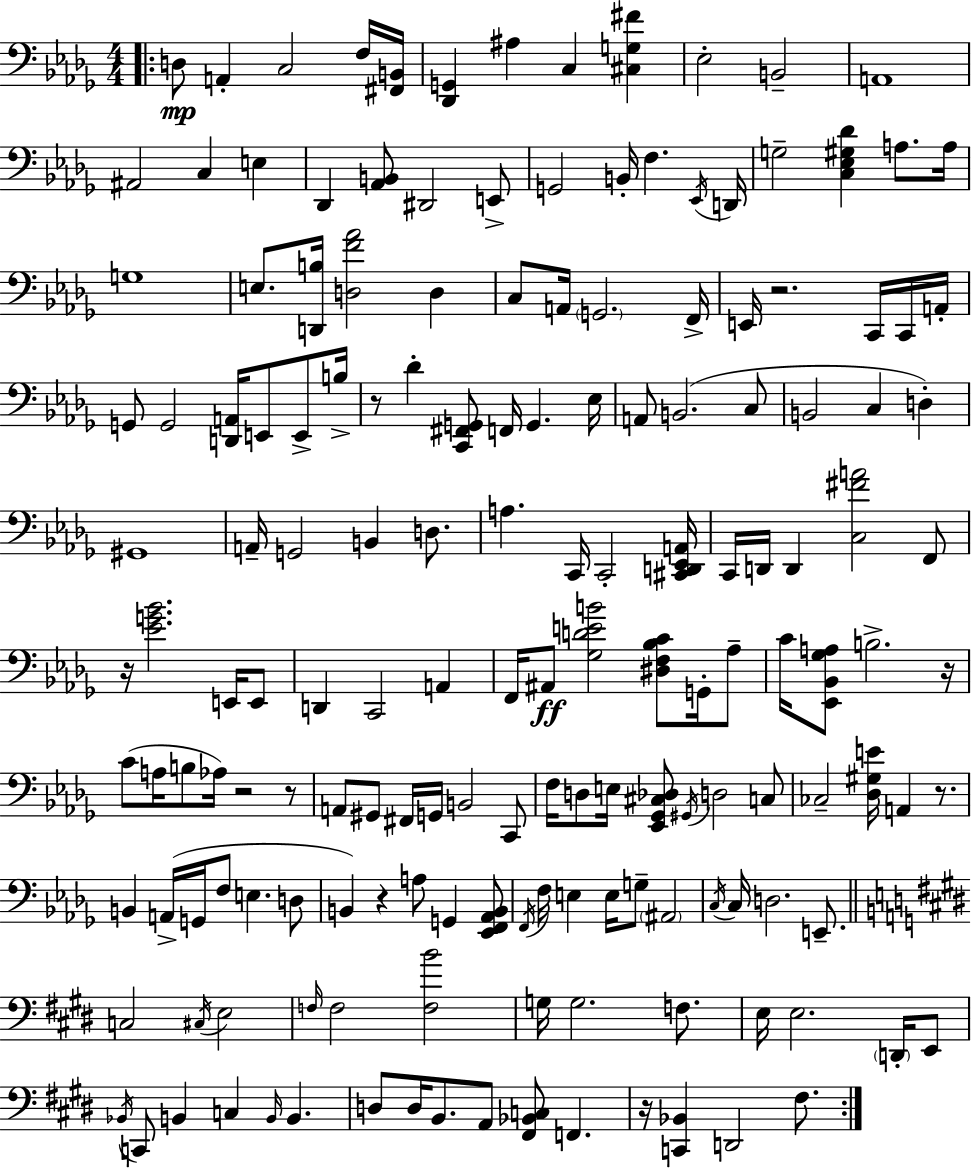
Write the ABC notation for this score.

X:1
T:
M:4/4
L:1/8
K:Bbm clef=bass
|: !mp!=D, .=A,,2 C,4 F,/2 [^F,,=B,,]/2 | [D,,=G,,]2 ^A,2 C,2 [^C,=G,^F]2 | .E,4 !tenuto!=B,,4 | =A,,8 |
^A,,4 C,2 =E,2 | D,,2 [A,,=B,,] ^D,,4 !accent!=E,, | =G,,4 .=B,,/2 F,3 {/E,,/2} =D,,/2 | !tenuto!=G,4 [C,E,^G,D]2 =A,3/2 =A,/2 |
=G,8 | =E,3/2 [=D,,=B,]/2 [=D,FA]4 =D,2 | C, =A,,/2 =G,,6 !accent!F,,/2 | =E,,/2 z6 C,,/2 C,,/2 .=A,,/2 |
=G,, =G,,4 [=D,,=A,,]/2 =E,, !accent!=E,, !accent!=B,/2 | z .D2 [C,,^F,,=G,,] =F,,/2 =G,,3 E,/2 | =A,, (=B,,6 C, | =B,,4 C,2 .=D,2) |
^G,,8 | !tenuto!=A,,/2 =G,,4 =B,,2 =D,3/2 | =A,3 C,,/2 .C,,4 [^C,,=D,,E,,=A,,]/2 | C,,/2 =D,,/2 =D,,2 [C,^F=A]4 =F,, |
z/2 [E=GB]6 =E,,/2 =E,, | =D,,2 C,,4 =A,,2 | F,,/2 !ff!^A,, [G,=D=E=B]4 [^D,F,_B,C] .=G,,/2 !tenuto!_A, | C/2 [E,,B,,G,=A,] !accent!=B,6 z/2 |
(C =A,/2 =B, _A,/2) z4 z | =A,, ^G,, ^F,,/2 =G,,/2 =B,,4 C,, | F,/2 =D, =E,/2 [_E,,G,,^C,_D,] {/^G,,/2} =D,4 =C, | !tenuto!_C,4 [D,^G,=E]/2 =A,,2 z3/2 |
=B,,2 (!accent!=A,,/2 =G,,/2 F, =E,3 =D, | =B,,2) z2 =A, =G,,2 [E,,F,,_A,,=B,,] | {/F,,/2} F,/2 =E,2 =E,/2 !tenuto!=G, ^A,,4 | {/C,/2} C,/2 =D,6 !tenuto!=E,,3/2 ||
K:E clef=bass
=C,4 {/^C,/2} E,4 | {=F,/2} =F,4 [=F,B]4 | =G,/2 =G,6 =F,3/2 | E,/2 E,6 .=D,,/2 E,, |
{/_B,,/2} =C,, =B,,2 =C,2 {=B,,/2} =B,,3 | =D, =D,/2 B,,3/2 A,, [F,,_B,,=C,] =F,,3 | z/2 [=C,,_B,,]2 =D,,4 F,3/2 :|